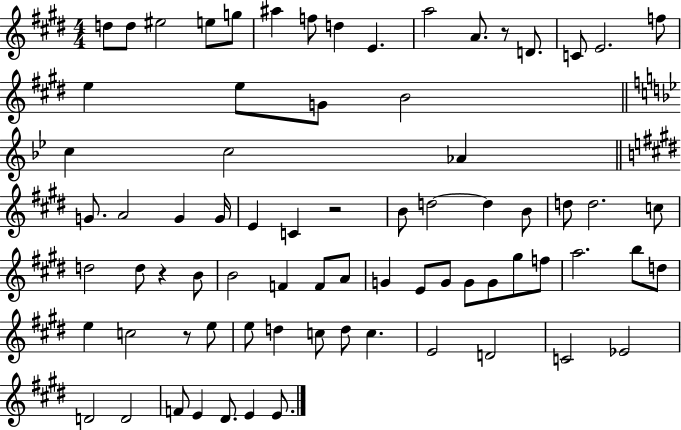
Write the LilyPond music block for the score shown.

{
  \clef treble
  \numericTimeSignature
  \time 4/4
  \key e \major
  d''8 d''8 eis''2 e''8 g''8 | ais''4 f''8 d''4 e'4. | a''2 a'8. r8 d'8. | c'8 e'2. f''8 | \break e''4 e''8 g'8 b'2 | \bar "||" \break \key bes \major c''4 c''2 aes'4 | \bar "||" \break \key e \major g'8. a'2 g'4 g'16 | e'4 c'4 r2 | b'8 d''2~ d''4 b'8 | d''8 d''2. c''8 | \break d''2 d''8 r4 b'8 | b'2 f'4 f'8 a'8 | g'4 e'8 g'8 g'8 g'8 gis''8 f''8 | a''2. b''8 d''8 | \break e''4 c''2 r8 e''8 | e''8 d''4 c''8 d''8 c''4. | e'2 d'2 | c'2 ees'2 | \break d'2 d'2 | f'8 e'4 dis'8. e'4 e'8. | \bar "|."
}